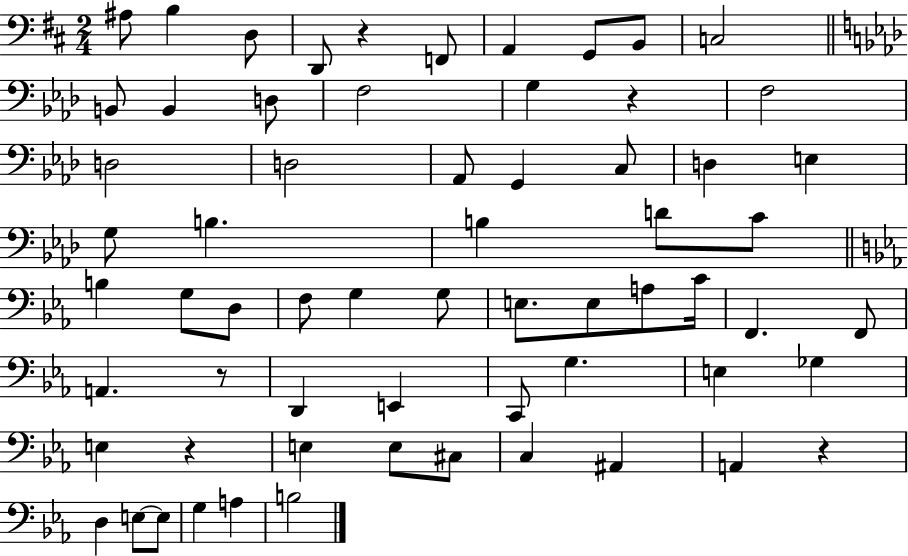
A#3/e B3/q D3/e D2/e R/q F2/e A2/q G2/e B2/e C3/h B2/e B2/q D3/e F3/h G3/q R/q F3/h D3/h D3/h Ab2/e G2/q C3/e D3/q E3/q G3/e B3/q. B3/q D4/e C4/e B3/q G3/e D3/e F3/e G3/q G3/e E3/e. E3/e A3/e C4/s F2/q. F2/e A2/q. R/e D2/q E2/q C2/e G3/q. E3/q Gb3/q E3/q R/q E3/q E3/e C#3/e C3/q A#2/q A2/q R/q D3/q E3/e E3/e G3/q A3/q B3/h